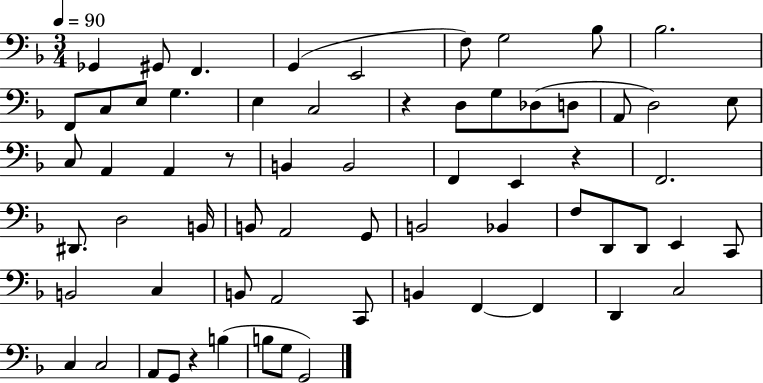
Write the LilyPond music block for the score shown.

{
  \clef bass
  \numericTimeSignature
  \time 3/4
  \key f \major
  \tempo 4 = 90
  ges,4 gis,8 f,4. | g,4( e,2 | f8) g2 bes8 | bes2. | \break f,8 c8 e8 g4. | e4 c2 | r4 d8 g8 des8( d8 | a,8 d2) e8 | \break c8 a,4 a,4 r8 | b,4 b,2 | f,4 e,4 r4 | f,2. | \break dis,8. d2 b,16 | b,8 a,2 g,8 | b,2 bes,4 | f8 d,8 d,8 e,4 c,8 | \break b,2 c4 | b,8 a,2 c,8 | b,4 f,4~ f,4 | d,4 c2 | \break c4 c2 | a,8 g,8 r4 b4( | b8 g8 g,2) | \bar "|."
}